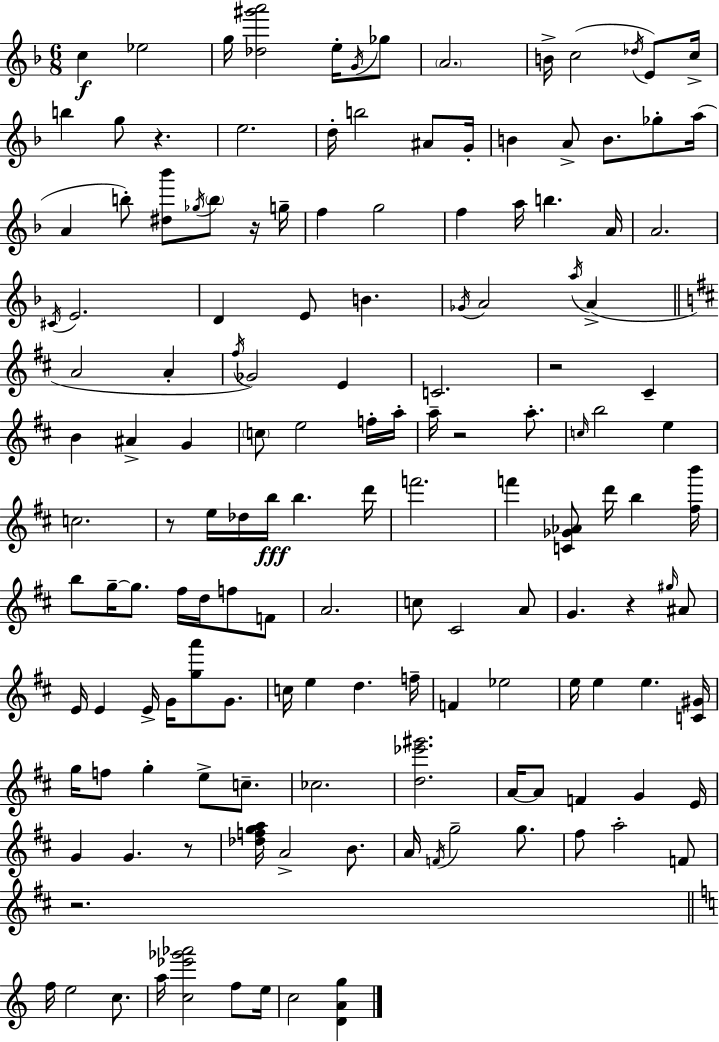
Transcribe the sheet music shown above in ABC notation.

X:1
T:
M:6/8
L:1/8
K:Dm
!f!c2 _e4 | g/2 [_d^g'a']4 .e/2 {/=G/2} _g | A6 | !accent!=B/2 (c4 {/_d/2} E) !accent!c/2 |
=b2 g z3 | e6 | .d/2 =b4 ^A .G/2 | =B2 !accent!A =B3/2 ._g (a/2 |
A2 .=b) [^d_b'] {/_g/2} =b z/2 !tenuto!=g/2 | f2 g4 | f2 a/2 =b3 A/2 | A6 |
{/^C/2} E6 | D2 E =B3 | {/_G/2} A4 {/a/2} (!accent!A2 ||
K:D
A4 .A2 | {/f/2} _G4) E2 | =C6 | z4 !tenuto!C2 |
B2 !accent!^A2 G2 | =c e4 .=f/2 .a/2 | !tenuto!a/2 z4 .a3/2 | {=c/2} b4 e2 |
=c6 | z e/2 _d/2 !fff!b/2 b3 =d'/2 | =f'6 | =f'2 [=C_G_A] d'/2 b2 [^fb']/2 |
b !tenuto!g/2- g3/2 f/2 d/2 =f =F | A6 | =c ^C4 A | G3 z2 {^g/2} ^A |
E/2 E2 !accent!E/2 G/2 [ga'] G3/2 | =c/2 e2 d3 !tenuto!=f/2 | =F2 _e4 | e/2 e2 e3 [=C^G]/2 |
g/2 =f .g2 !accent!e !tenuto!=c3/2 | _c6 | [d_e'^g']6 | A/2- A =F2 G2 E/2 |
G2 G3 z | [_d=fga]/2 !accent!A4 B3/2 | A/2 {/=F/2} !tenuto!g4 g3/2 | f .a4 =F |
z6 ||
K:C
f/2 e4 c3/2 | a/2 [c_e'_g'_a']4 f =e/2 | c4 [DAg]2 |]